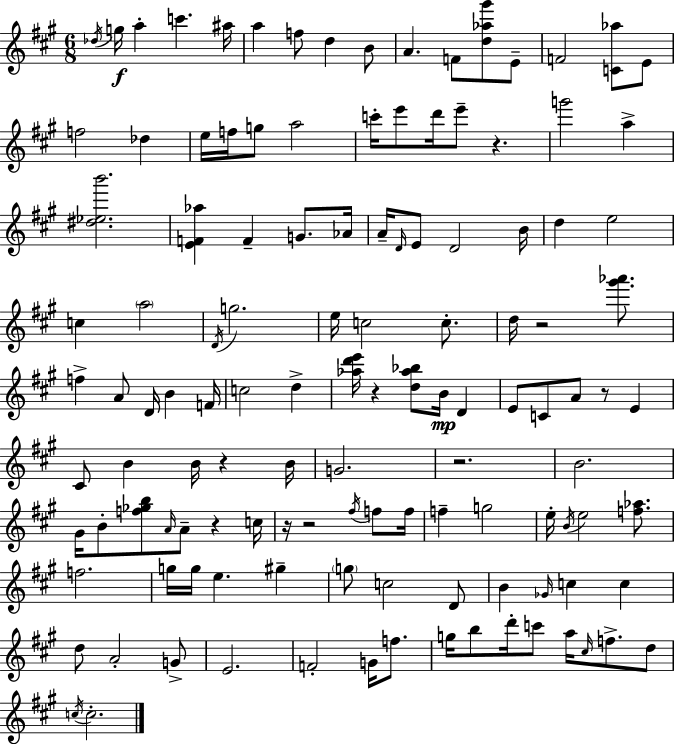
{Db5/s} G5/s A5/q C6/q. A#5/s A5/q F5/e D5/q B4/e A4/q. F4/e [D5,Ab5,G#6]/e E4/e F4/h [C4,Ab5]/e E4/e F5/h Db5/q E5/s F5/s G5/e A5/h C6/s E6/e D6/s E6/e R/q. G6/h A5/q [D#5,Eb5,B6]/h. [E4,F4,Ab5]/q F4/q G4/e. Ab4/s A4/s {D4/s} E4/e D4/h B4/s D5/q E5/h C5/q A5/h {D4/s} G5/h. E5/s C5/h C5/e. D5/s R/h [G#6,Ab6]/e. F5/q A4/e D4/s B4/q F4/s C5/h D5/q [Ab5,D6,E6]/s R/q [D5,Ab5,Bb5]/e B4/s D4/q E4/e C4/e A4/e R/e E4/q C#4/e B4/q B4/s R/q B4/s G4/h. R/h. B4/h. G#4/s B4/e [F5,Gb5,B5]/e {A4/s} A4/e R/q C5/s R/s R/h {F#5/s} F5/e F5/s F5/q G5/h E5/s {B4/s} E5/h [F5,Ab5]/e. F5/h. G5/s G5/s E5/q. G#5/q G5/e C5/h D4/e B4/q {Gb4/s} C5/q C5/q D5/e A4/h G4/e E4/h. F4/h G4/s F5/e. G5/s B5/e D6/s C6/e A5/s {C#5/s} F5/e. D5/e {C5/s} C5/h.